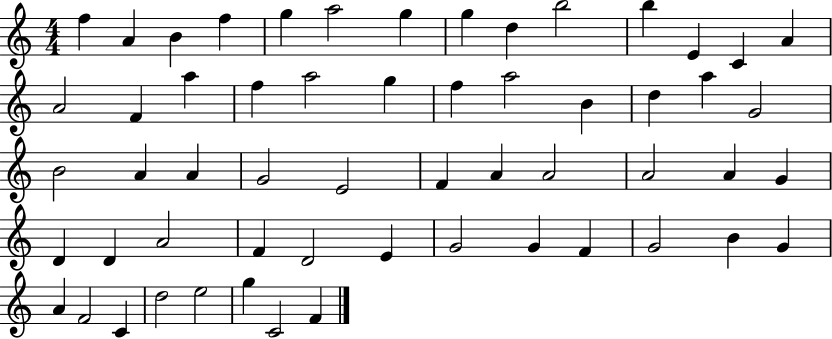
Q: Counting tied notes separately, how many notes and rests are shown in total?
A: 57